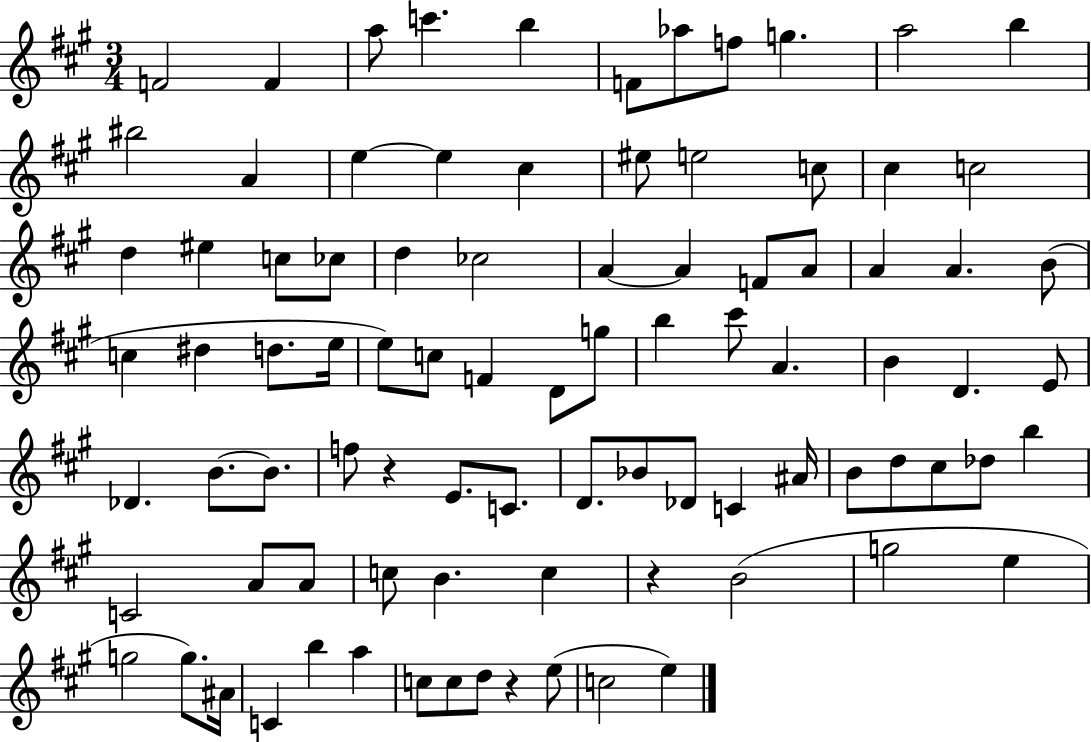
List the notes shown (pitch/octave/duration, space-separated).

F4/h F4/q A5/e C6/q. B5/q F4/e Ab5/e F5/e G5/q. A5/h B5/q B#5/h A4/q E5/q E5/q C#5/q E#5/e E5/h C5/e C#5/q C5/h D5/q E#5/q C5/e Cb5/e D5/q Cb5/h A4/q A4/q F4/e A4/e A4/q A4/q. B4/e C5/q D#5/q D5/e. E5/s E5/e C5/e F4/q D4/e G5/e B5/q C#6/e A4/q. B4/q D4/q. E4/e Db4/q. B4/e. B4/e. F5/e R/q E4/e. C4/e. D4/e. Bb4/e Db4/e C4/q A#4/s B4/e D5/e C#5/e Db5/e B5/q C4/h A4/e A4/e C5/e B4/q. C5/q R/q B4/h G5/h E5/q G5/h G5/e. A#4/s C4/q B5/q A5/q C5/e C5/e D5/e R/q E5/e C5/h E5/q